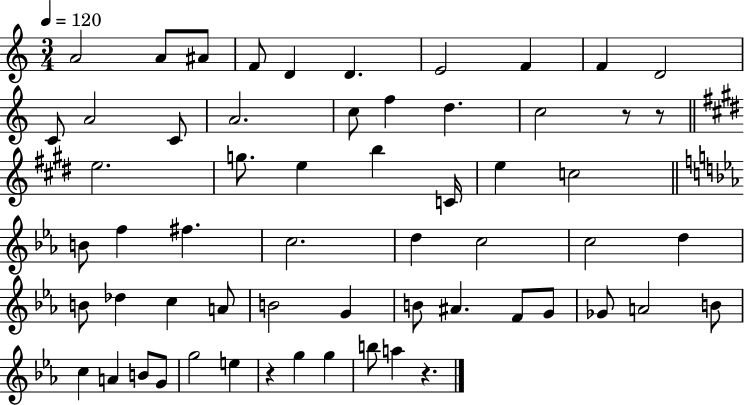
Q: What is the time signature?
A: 3/4